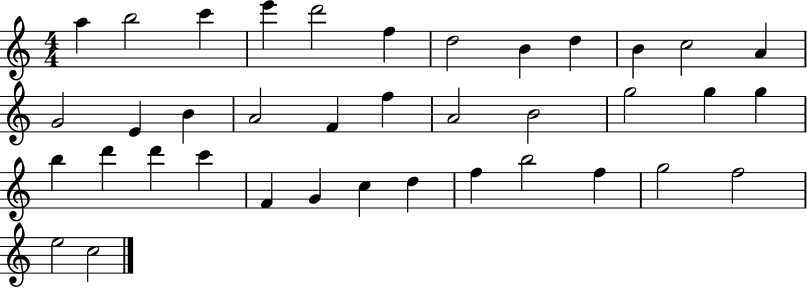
{
  \clef treble
  \numericTimeSignature
  \time 4/4
  \key c \major
  a''4 b''2 c'''4 | e'''4 d'''2 f''4 | d''2 b'4 d''4 | b'4 c''2 a'4 | \break g'2 e'4 b'4 | a'2 f'4 f''4 | a'2 b'2 | g''2 g''4 g''4 | \break b''4 d'''4 d'''4 c'''4 | f'4 g'4 c''4 d''4 | f''4 b''2 f''4 | g''2 f''2 | \break e''2 c''2 | \bar "|."
}